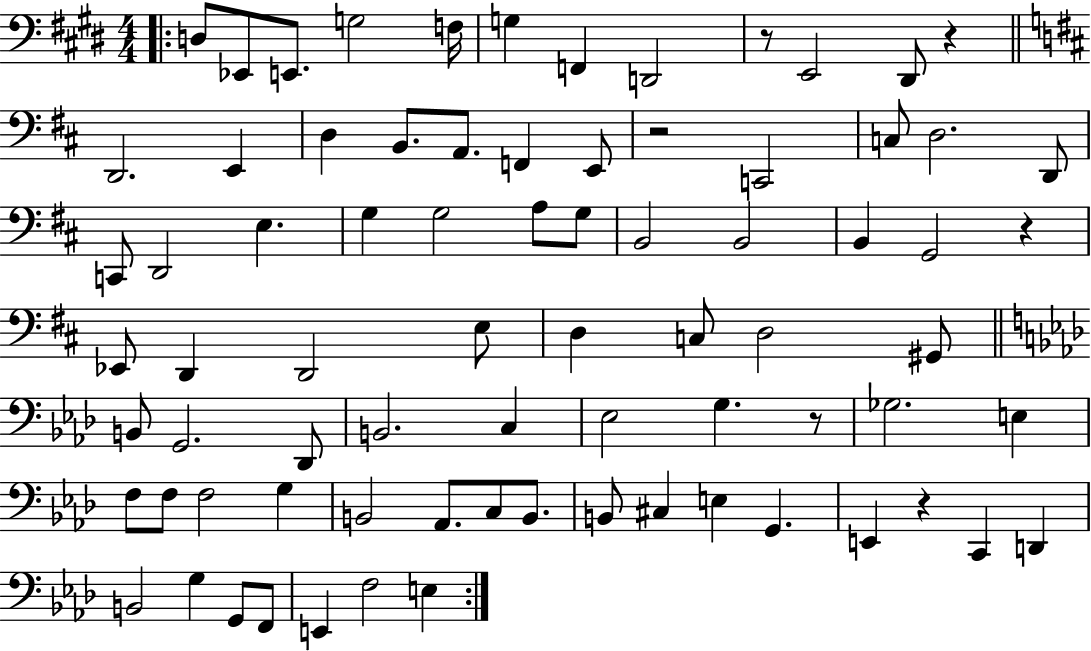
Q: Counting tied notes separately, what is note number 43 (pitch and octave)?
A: Db2